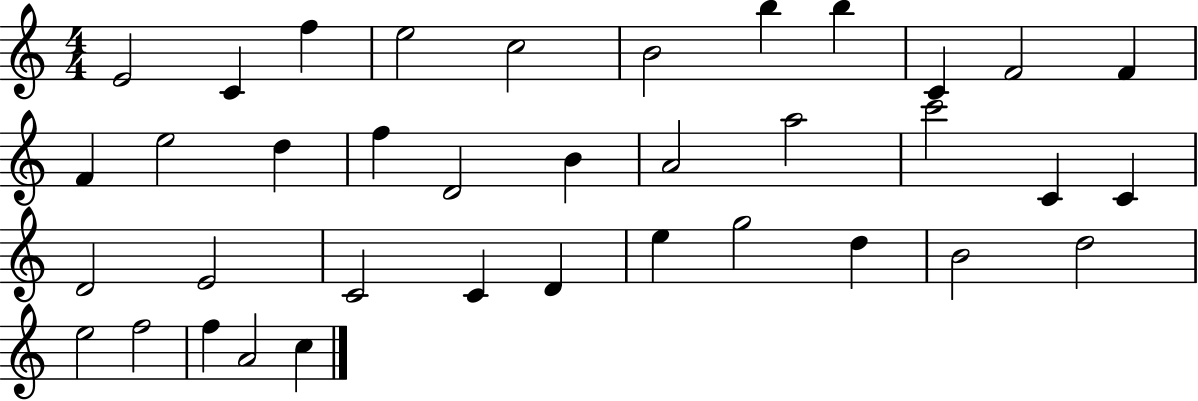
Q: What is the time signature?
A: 4/4